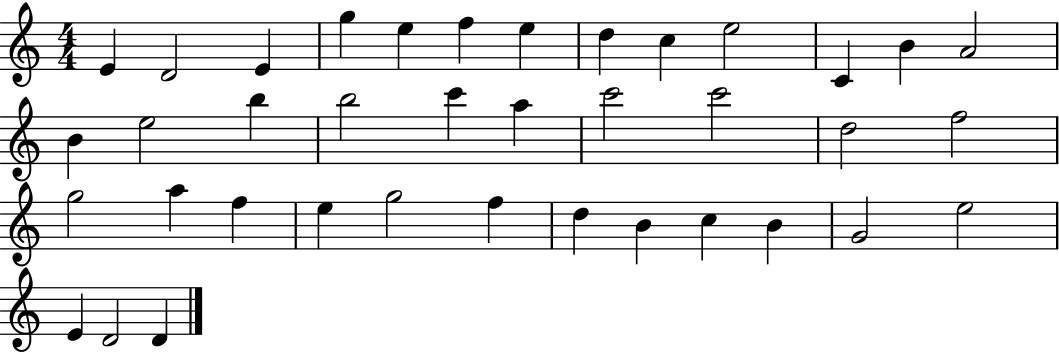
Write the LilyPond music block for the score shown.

{
  \clef treble
  \numericTimeSignature
  \time 4/4
  \key c \major
  e'4 d'2 e'4 | g''4 e''4 f''4 e''4 | d''4 c''4 e''2 | c'4 b'4 a'2 | \break b'4 e''2 b''4 | b''2 c'''4 a''4 | c'''2 c'''2 | d''2 f''2 | \break g''2 a''4 f''4 | e''4 g''2 f''4 | d''4 b'4 c''4 b'4 | g'2 e''2 | \break e'4 d'2 d'4 | \bar "|."
}